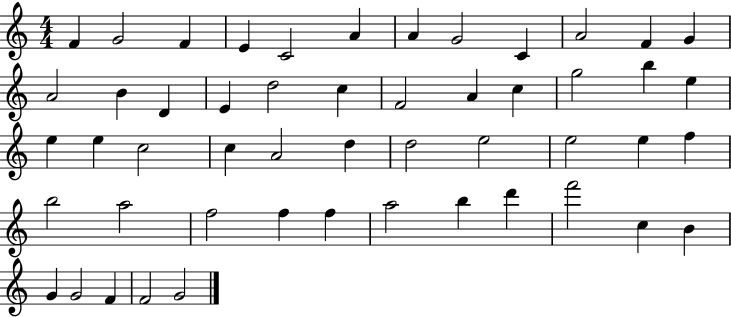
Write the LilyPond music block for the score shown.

{
  \clef treble
  \numericTimeSignature
  \time 4/4
  \key c \major
  f'4 g'2 f'4 | e'4 c'2 a'4 | a'4 g'2 c'4 | a'2 f'4 g'4 | \break a'2 b'4 d'4 | e'4 d''2 c''4 | f'2 a'4 c''4 | g''2 b''4 e''4 | \break e''4 e''4 c''2 | c''4 a'2 d''4 | d''2 e''2 | e''2 e''4 f''4 | \break b''2 a''2 | f''2 f''4 f''4 | a''2 b''4 d'''4 | f'''2 c''4 b'4 | \break g'4 g'2 f'4 | f'2 g'2 | \bar "|."
}